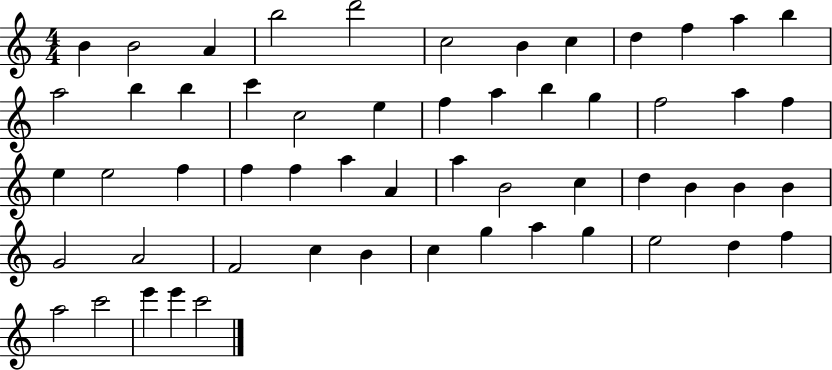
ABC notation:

X:1
T:
M:4/4
L:1/8
K:C
B2 B4 A2 | b4 d'4 | c4 B2 c2 | d2 f2 a2 b2 |
a4 b2 b2 | c'2 c4 e2 | f2 a2 b2 g2 | f4 a2 f2 |
e2 e4 f2 | f2 f2 a2 A2 | a2 B4 c2 | d2 B2 B2 B2 |
G4 A4 | F4 c2 B2 | c2 g2 a2 g2 | e4 d2 f2 |
a4 c'4 | e'2 e'2 c'4 |]